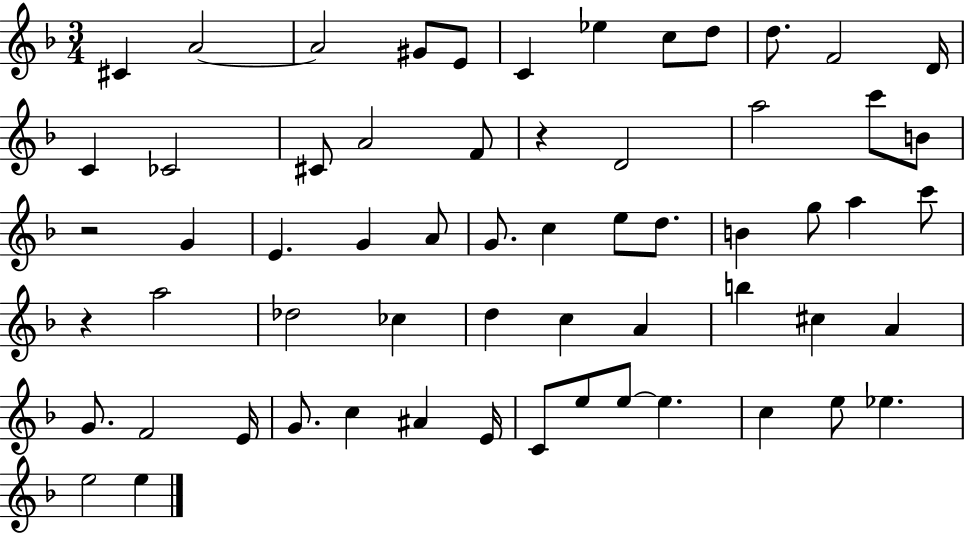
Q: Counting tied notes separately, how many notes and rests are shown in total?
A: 61